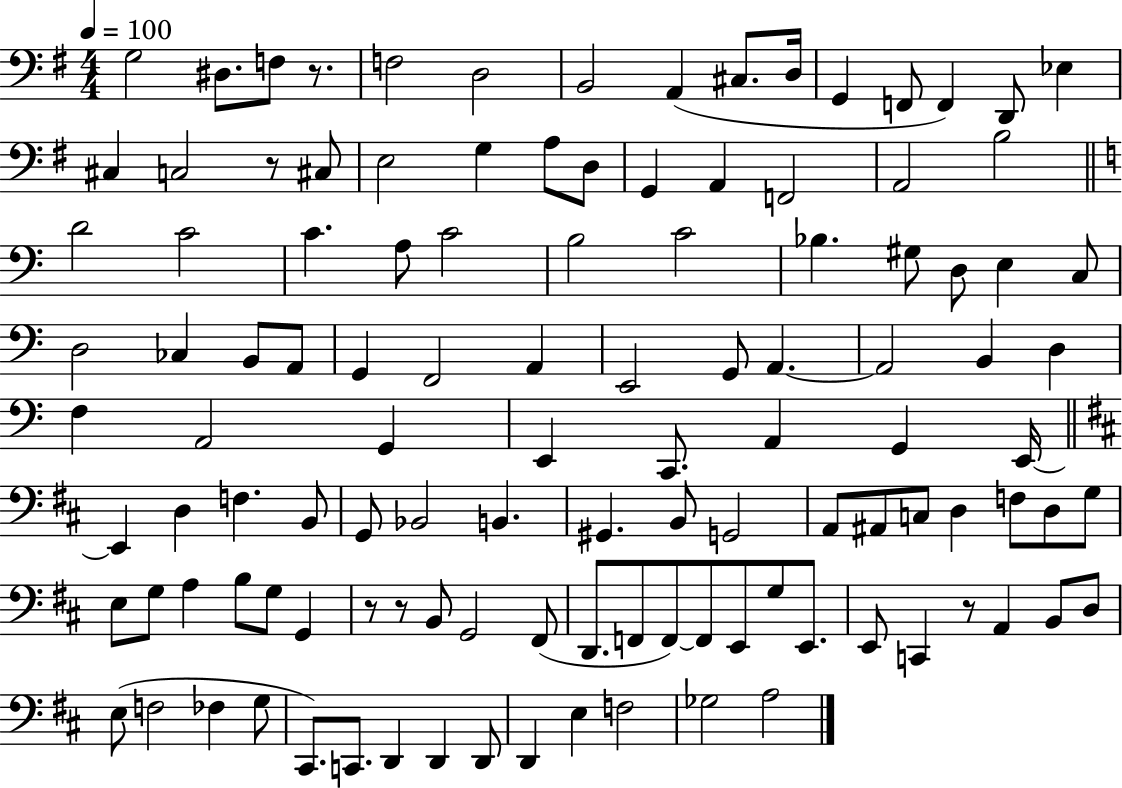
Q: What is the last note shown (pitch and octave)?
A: A3